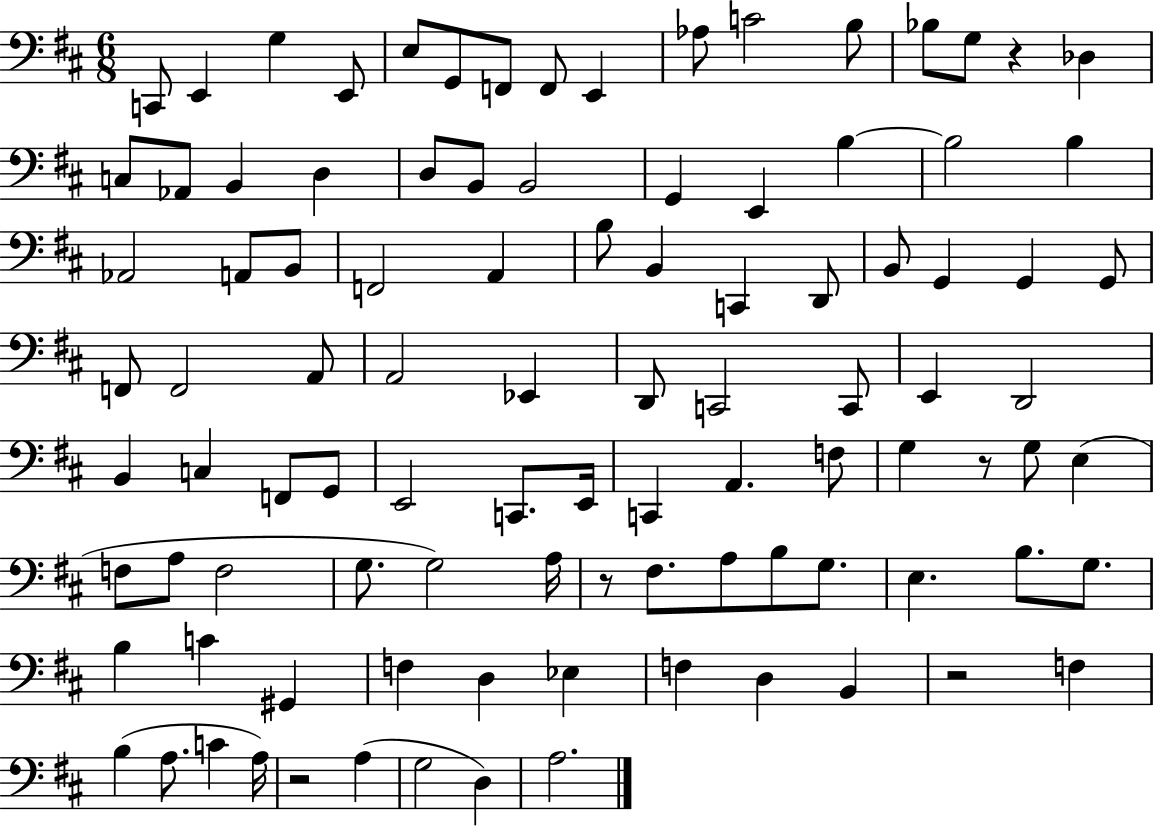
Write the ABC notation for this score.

X:1
T:
M:6/8
L:1/8
K:D clef=bass
=C,, E,,2 G,2 E,, | E, G,, =F,, =F,, E,,2 | _A, =C4 B, | _B, G, z2 _D,2 |
=C, _A,, B,,2 D,2 | D, B,, B,,4 | G,,2 E,,2 B,2- | B,4 B,2 |
_A,,4 =A,, B,, | =F,,4 A,,2 | B, B,,2 =C,,2 D,, | B,, G,,2 G,,2 G,, |
=F,, =F,,4 A,, | A,,4 _E,,2 | D,, =C,,4 =C,, | E,,2 D,,4 |
B,,2 =C,2 =F,, G,, | E,,4 =C,,3/2 E,,/2 | =C,,2 A,,3 =F, | G,2 z G, (E,2 |
=F, A, =F,4 | G,3/2 G,4) A,/2 | z F,3/2 A, B, G,3/2 | E,3 B,3/2 G,3/2 |
B,2 =C2 ^G,,2 | =F,2 D,2 _E,2 | =F,2 D,2 B,,2 | z4 =F,2 |
(B,2 A,3/2 =C2 A,/2) | z4 (A,2 | G,4 D,2) | A,6 |]